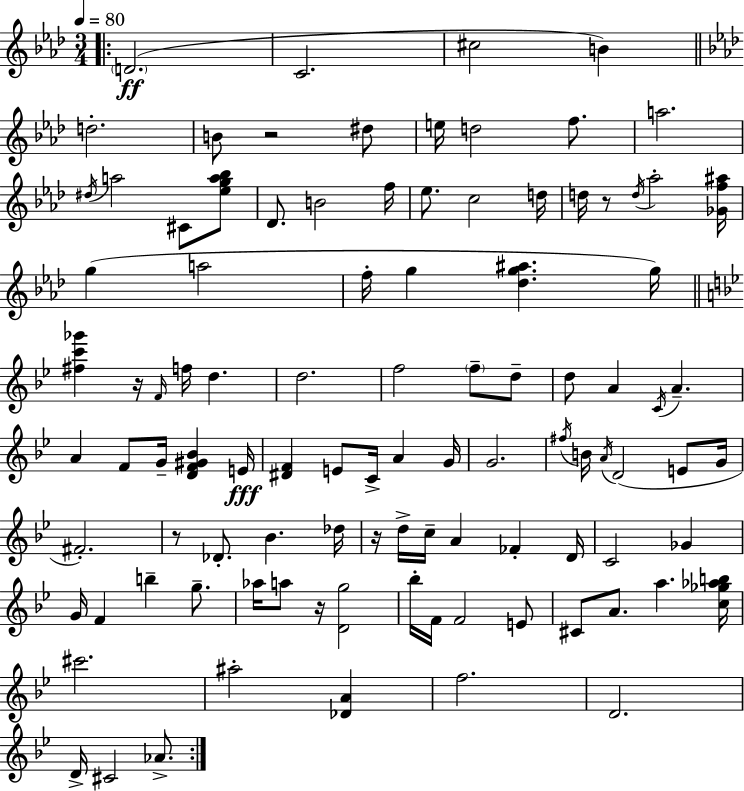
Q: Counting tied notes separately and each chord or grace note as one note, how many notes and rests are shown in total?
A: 100